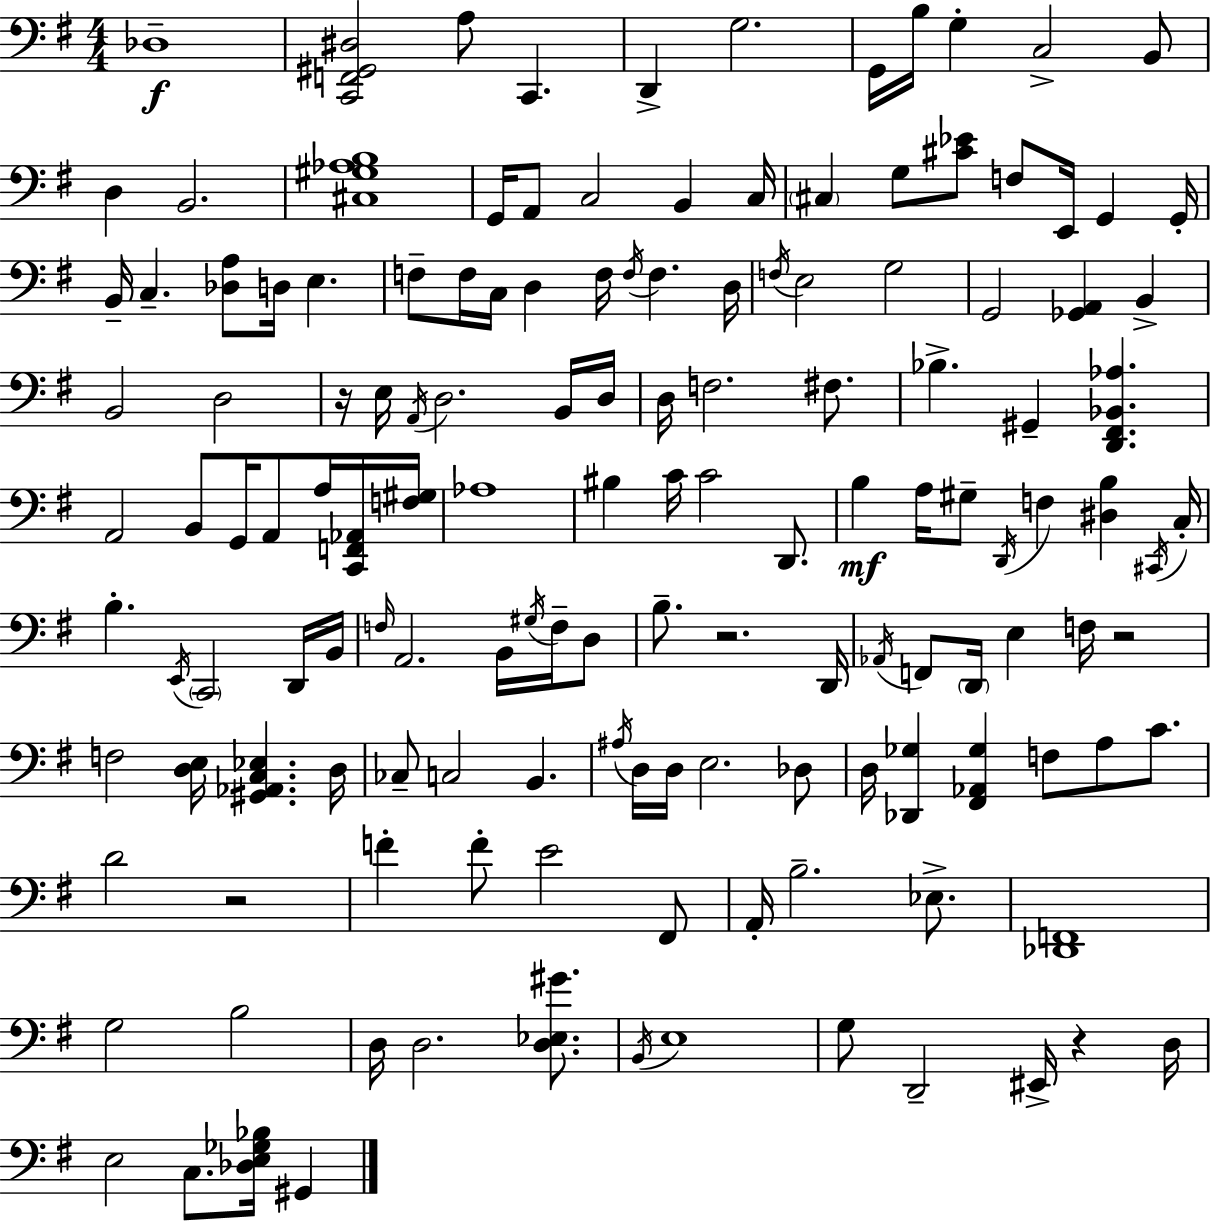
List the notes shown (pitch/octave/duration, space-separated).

Db3/w [C2,F2,G#2,D#3]/h A3/e C2/q. D2/q G3/h. G2/s B3/s G3/q C3/h B2/e D3/q B2/h. [C#3,G#3,Ab3,B3]/w G2/s A2/e C3/h B2/q C3/s C#3/q G3/e [C#4,Eb4]/e F3/e E2/s G2/q G2/s B2/s C3/q. [Db3,A3]/e D3/s E3/q. F3/e F3/s C3/s D3/q F3/s {F3/s} F3/q. D3/s {F3/s} E3/h G3/h G2/h [Gb2,A2]/q B2/q B2/h D3/h R/s E3/s {A2/s} D3/h. B2/s D3/s D3/s F3/h. F#3/e. Bb3/q. G#2/q [D2,F#2,Bb2,Ab3]/q. A2/h B2/e G2/s A2/e A3/s [C2,F2,Ab2]/s [F3,G#3]/s Ab3/w B#3/q C4/s C4/h D2/e. B3/q A3/s G#3/e {D2/s} F3/q [D#3,B3]/q {C#2/s} C3/s B3/q. {E2/s} C2/h D2/s B2/s {F3/s} A2/h. B2/s {G#3/s} F3/s D3/e B3/e. R/h. D2/s {Ab2/s} F2/e D2/s E3/q F3/s R/h F3/h [D3,E3]/s [G#2,Ab2,C3,Eb3]/q. D3/s Cb3/e C3/h B2/q. {A#3/s} D3/s D3/s E3/h. Db3/e D3/s [Db2,Gb3]/q [F#2,Ab2,Gb3]/q F3/e A3/e C4/e. D4/h R/h F4/q F4/e E4/h F#2/e A2/s B3/h. Eb3/e. [Db2,F2]/w G3/h B3/h D3/s D3/h. [D3,Eb3,G#4]/e. {B2/s} E3/w G3/e D2/h E#2/s R/q D3/s E3/h C3/e. [Db3,E3,Gb3,Bb3]/s G#2/q